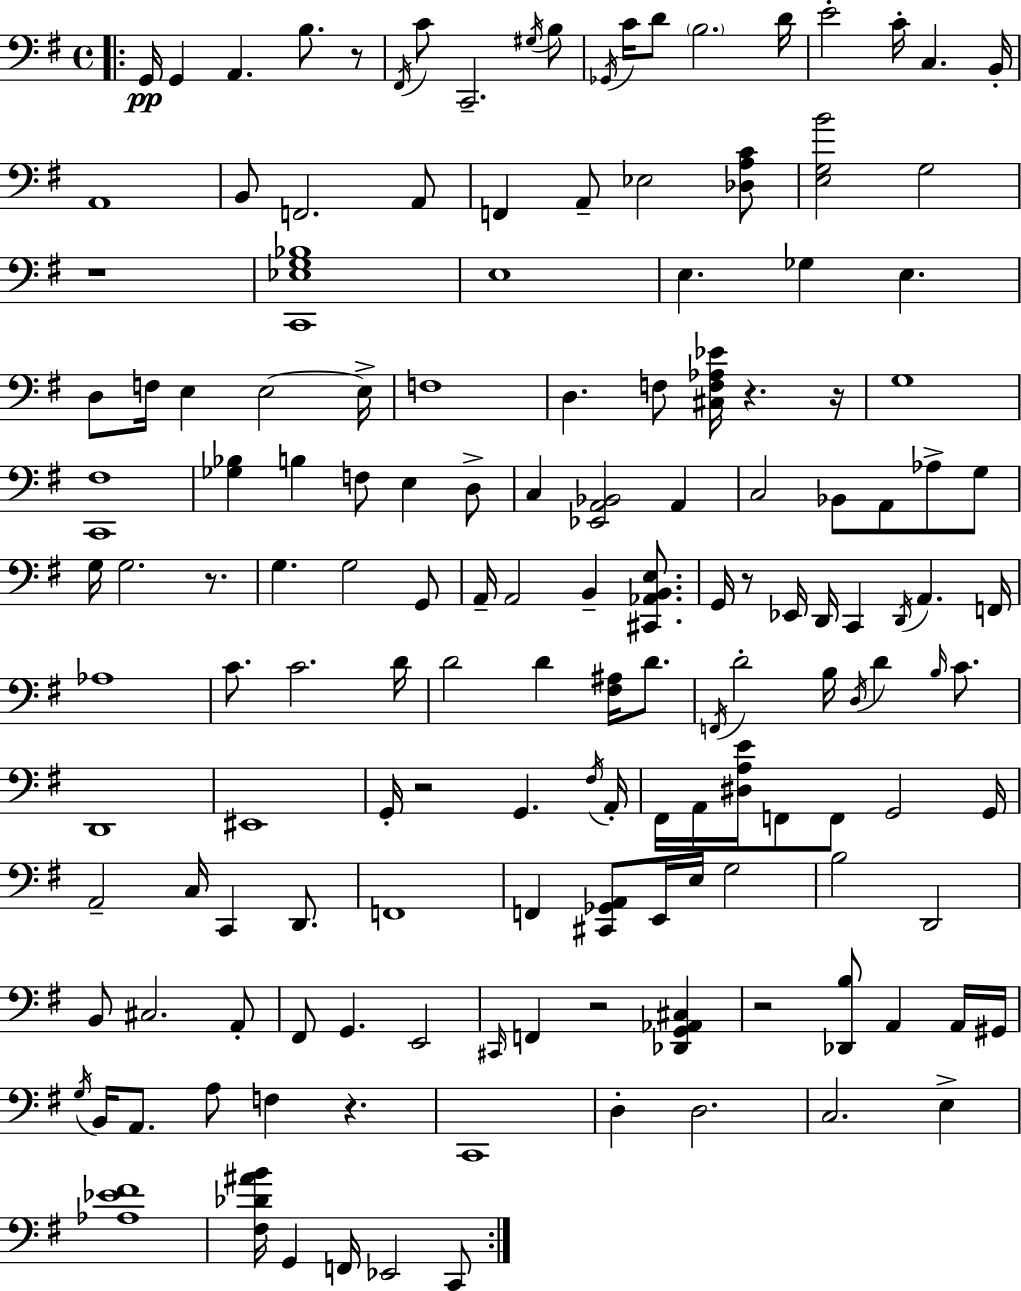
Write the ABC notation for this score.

X:1
T:
M:C
L:1/8
K:G clef=bass
|: !pp!G,,/2 G,,2 A,,3 B,3/2 z | {/F,,/2} C !tenuto!C,,6 {/^G,/2} B, | {/_G,,/2} C/2 D B,6 D/2 | .E4 .C/2 C,3 .B,,/2 |
A,,8 | B,, =F,,6 A,, | =F,,2 !tenuto!A,, _E,4 [_D,A,C] | [E,G,B]4 G,4 |
z8 | [C,,_E,G,_B,]8 | E,8 | E,3 _G,2 E,3 |
D, =F,/2 E,2 E,4- !accent!E,/2 | =F,8 | D,3 =F, [^C,=F,_A,_E]/2 z3 z/2 | G,8 |
[C,,F,]8 | [_G,_B,]2 =B,2 =F, E,2 !accent!D, | C,2 [_E,,A,,_B,,]4 A,,2 | C,4 _B,, A,, !accent!_A, G, |
G,/2 G,6 z3/2 | G,3 G,4 G,, | !tenuto!A,,/2 A,,4 !tenuto!B,,2 [^C,,_A,,B,,E,]3/2 | G,,/2 z _E,,/2 D,,/2 C,,2 {/D,,/2} A,,3 =F,,/2 |
_A,8 | C3/2 C6 D/2 | D4 D2 [F,^A,]/2 D3/2 | {/=F,,/2} .D4 B,/2 {/D,/2} D2 {B,/2} C3/2 |
D,,8 | ^E,,8 | .G,,/2 z4 G,,3 {/F,/2} .A,,/2 | F,,/2 A,,/2 [^D,A,E]/2 =F,, =F,, G,,4 G,,/2 |
!tenuto!A,,4 C,/2 C,,2 D,,3/2 | =F,,8 | =F,,2 [^C,,_G,,A,,] E,,/2 E,/2 =G,4 | B,4 D,,4 |
B,, ^C,6 .A,, | F,, G,,3 E,,4 | {^C,,/2} =F,,2 z4 [_D,,G,,_A,,^C,]2 | z4 [_D,,B,] A,,2 A,,/2 ^G,,/2 |
{/G,/2} B,,/2 A,,3/2 A, =F,2 z3 | C,,8 | .D,2 D,6 | C,6 !accent!E,2 |
[_A,_EF]8 | [F,_D^AB]/2 G,,2 =F,,/2 _E,,4 C,, :|